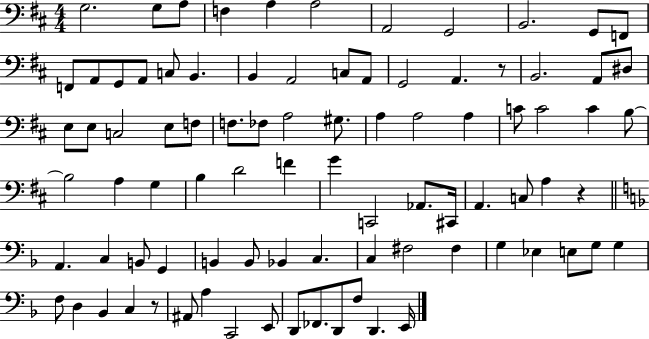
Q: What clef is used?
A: bass